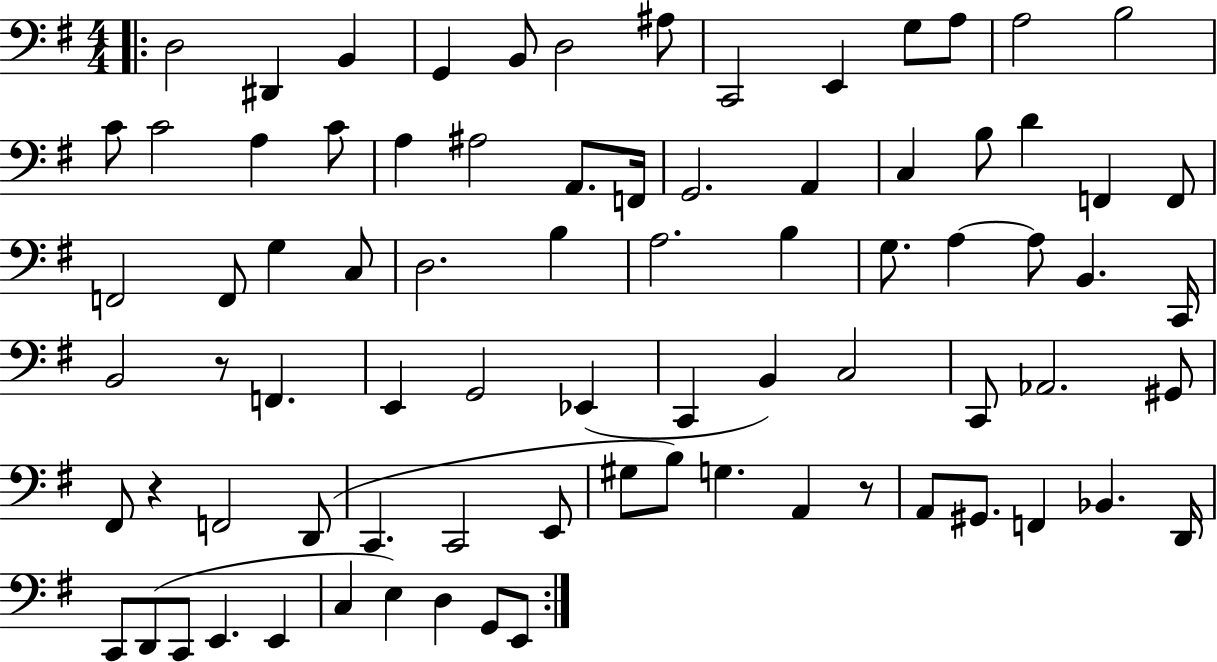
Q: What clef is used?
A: bass